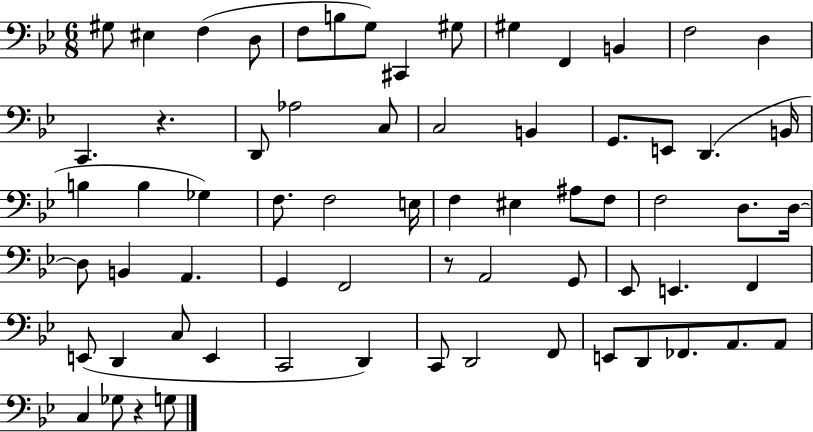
{
  \clef bass
  \numericTimeSignature
  \time 6/8
  \key bes \major
  gis8 eis4 f4( d8 | f8 b8 g8) cis,4 gis8 | gis4 f,4 b,4 | f2 d4 | \break c,4. r4. | d,8 aes2 c8 | c2 b,4 | g,8. e,8 d,4.( b,16 | \break b4 b4 ges4) | f8. f2 e16 | f4 eis4 ais8 f8 | f2 d8. d16~ | \break d8 b,4 a,4. | g,4 f,2 | r8 a,2 g,8 | ees,8 e,4. f,4 | \break e,8( d,4 c8 e,4 | c,2 d,4) | c,8 d,2 f,8 | e,8 d,8 fes,8. a,8. a,8 | \break c4 ges8 r4 g8 | \bar "|."
}